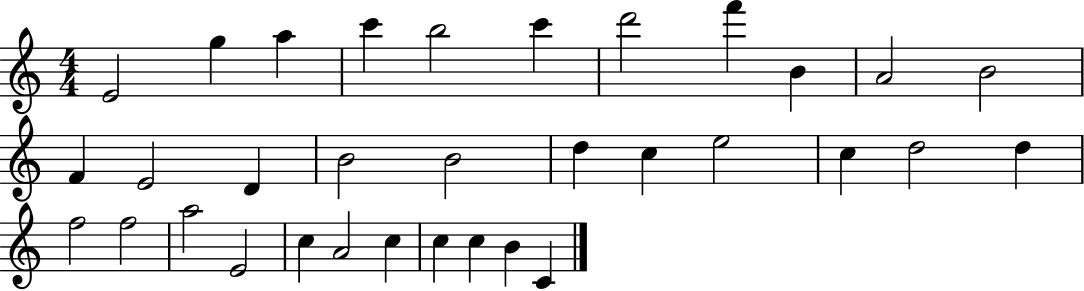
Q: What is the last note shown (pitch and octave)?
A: C4